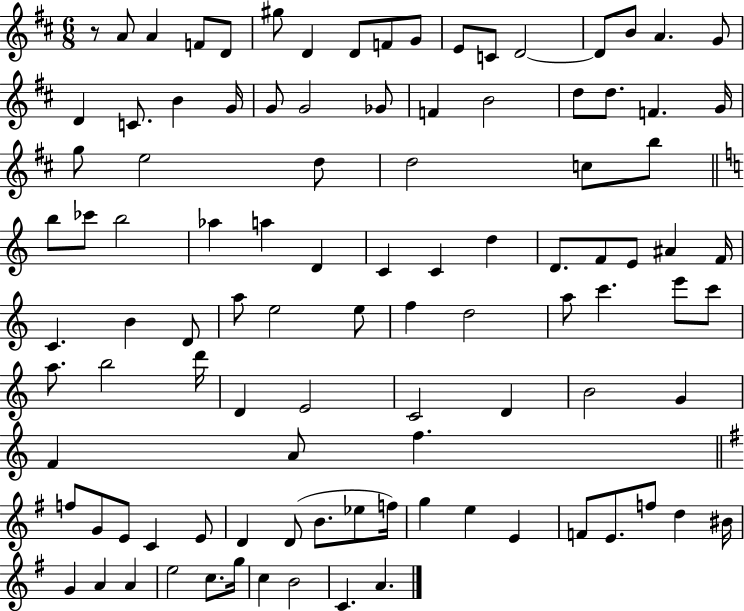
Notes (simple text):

R/e A4/e A4/q F4/e D4/e G#5/e D4/q D4/e F4/e G4/e E4/e C4/e D4/h D4/e B4/e A4/q. G4/e D4/q C4/e. B4/q G4/s G4/e G4/h Gb4/e F4/q B4/h D5/e D5/e. F4/q. G4/s G5/e E5/h D5/e D5/h C5/e B5/e B5/e Cb6/e B5/h Ab5/q A5/q D4/q C4/q C4/q D5/q D4/e. F4/e E4/e A#4/q F4/s C4/q. B4/q D4/e A5/e E5/h E5/e F5/q D5/h A5/e C6/q. E6/e C6/e A5/e. B5/h D6/s D4/q E4/h C4/h D4/q B4/h G4/q F4/q A4/e F5/q. F5/e G4/e E4/e C4/q E4/e D4/q D4/e B4/e. Eb5/e F5/s G5/q E5/q E4/q F4/e E4/e. F5/e D5/q B#4/s G4/q A4/q A4/q E5/h C5/e. G5/s C5/q B4/h C4/q. A4/q.